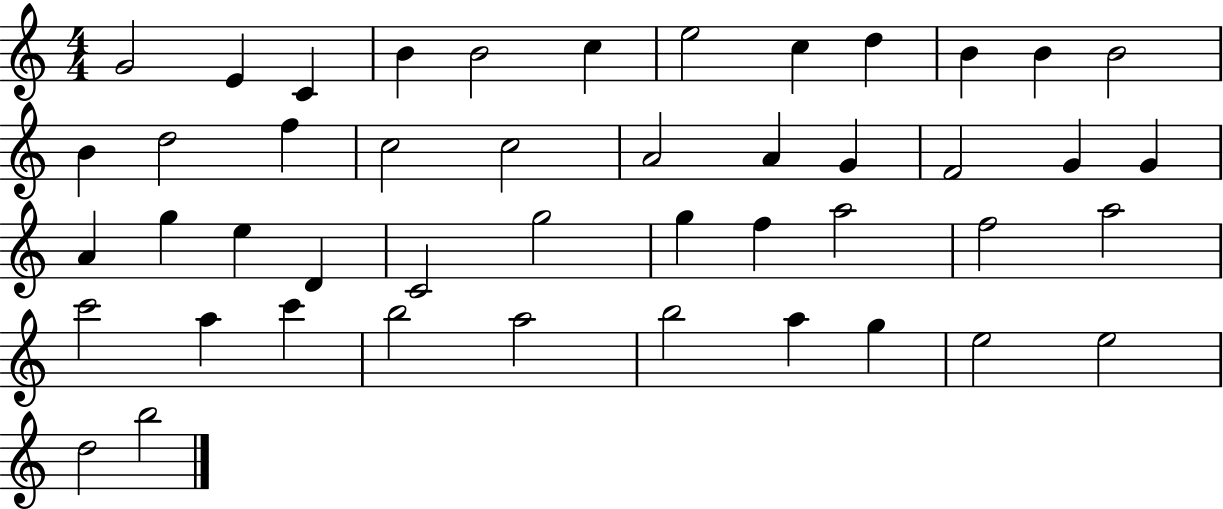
{
  \clef treble
  \numericTimeSignature
  \time 4/4
  \key c \major
  g'2 e'4 c'4 | b'4 b'2 c''4 | e''2 c''4 d''4 | b'4 b'4 b'2 | \break b'4 d''2 f''4 | c''2 c''2 | a'2 a'4 g'4 | f'2 g'4 g'4 | \break a'4 g''4 e''4 d'4 | c'2 g''2 | g''4 f''4 a''2 | f''2 a''2 | \break c'''2 a''4 c'''4 | b''2 a''2 | b''2 a''4 g''4 | e''2 e''2 | \break d''2 b''2 | \bar "|."
}